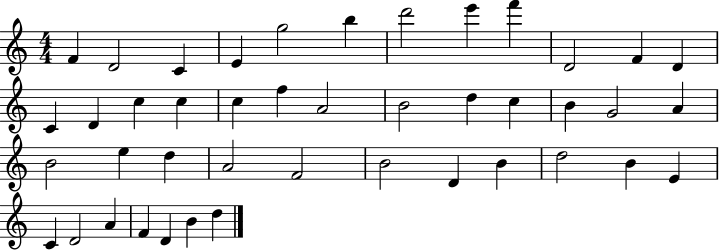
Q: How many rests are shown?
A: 0